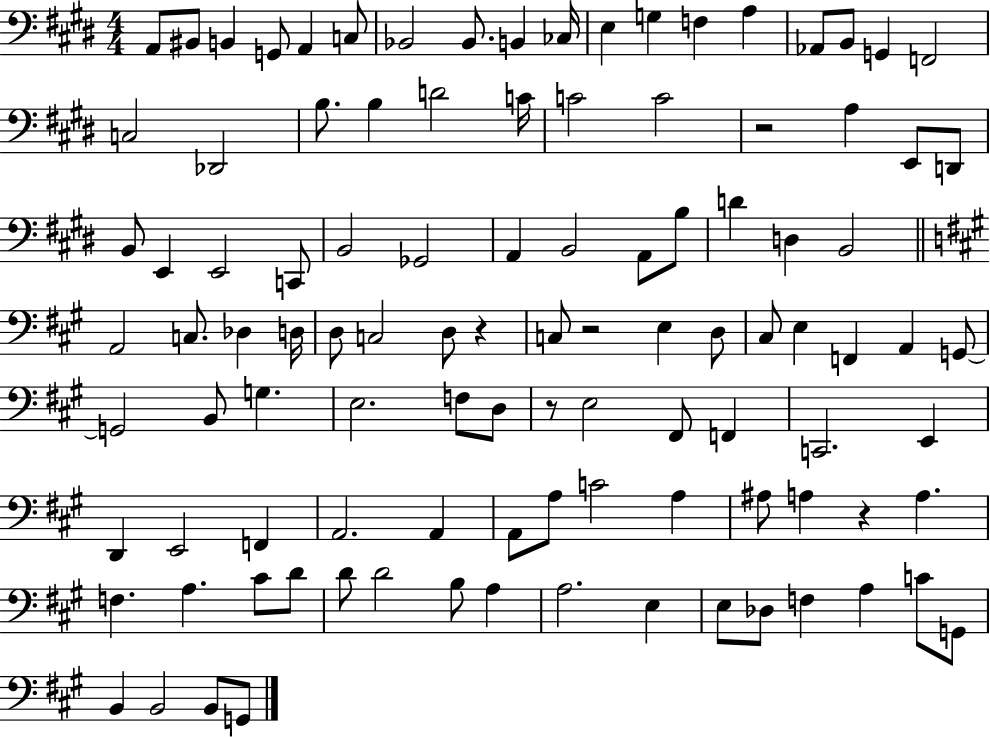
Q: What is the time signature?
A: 4/4